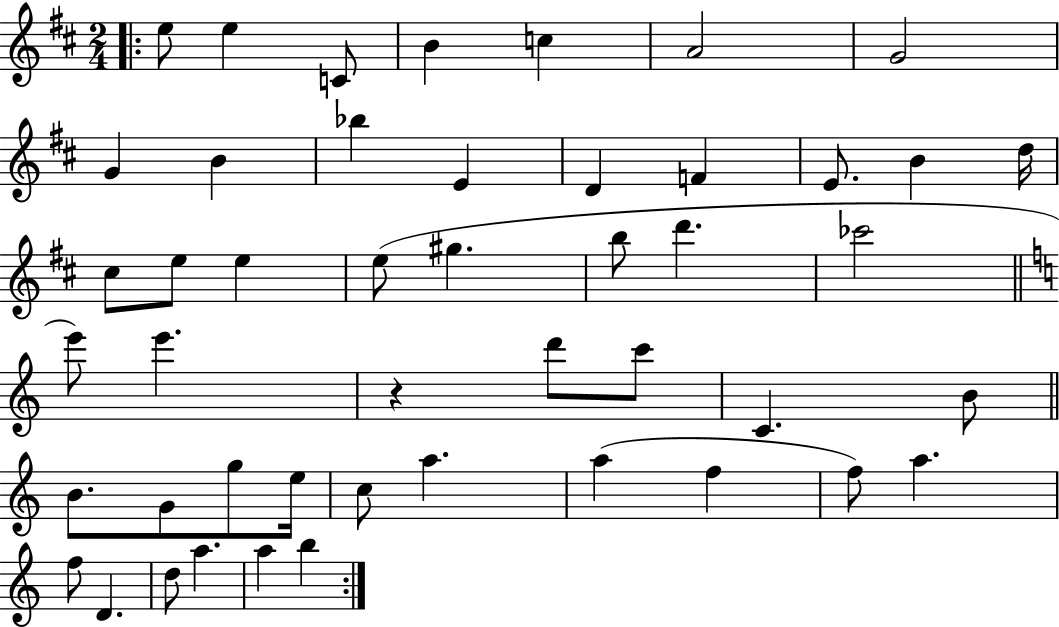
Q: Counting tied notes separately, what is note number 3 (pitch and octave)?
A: C4